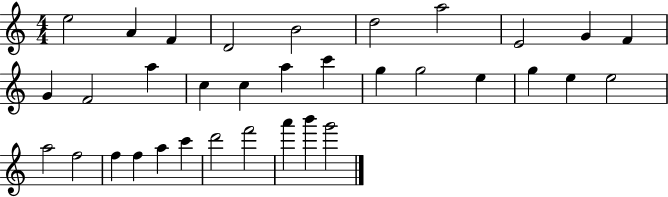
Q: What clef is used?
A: treble